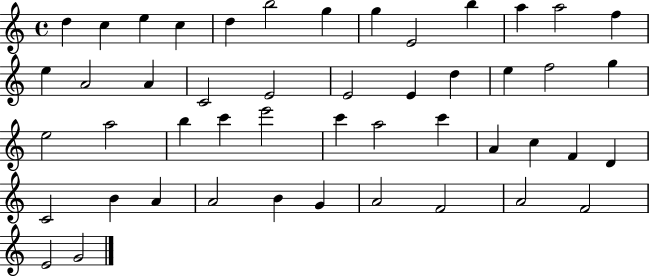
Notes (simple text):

D5/q C5/q E5/q C5/q D5/q B5/h G5/q G5/q E4/h B5/q A5/q A5/h F5/q E5/q A4/h A4/q C4/h E4/h E4/h E4/q D5/q E5/q F5/h G5/q E5/h A5/h B5/q C6/q E6/h C6/q A5/h C6/q A4/q C5/q F4/q D4/q C4/h B4/q A4/q A4/h B4/q G4/q A4/h F4/h A4/h F4/h E4/h G4/h